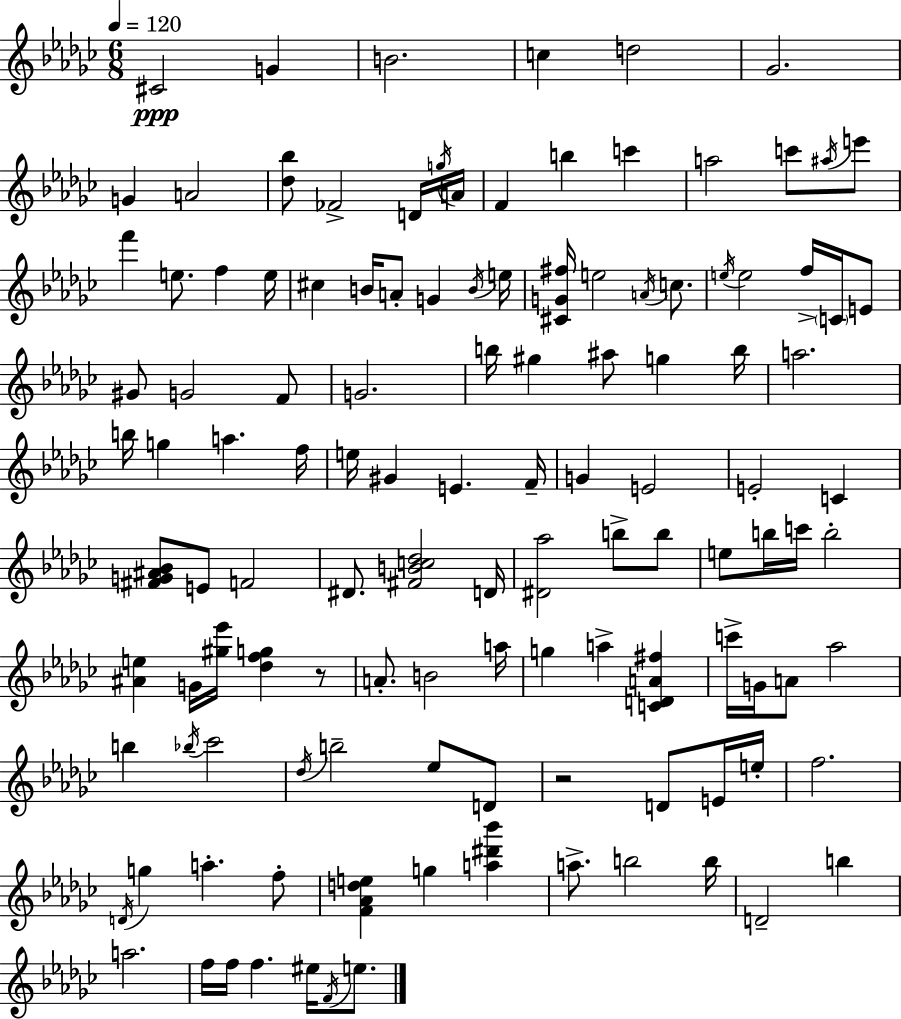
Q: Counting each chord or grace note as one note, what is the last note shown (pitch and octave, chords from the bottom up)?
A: E5